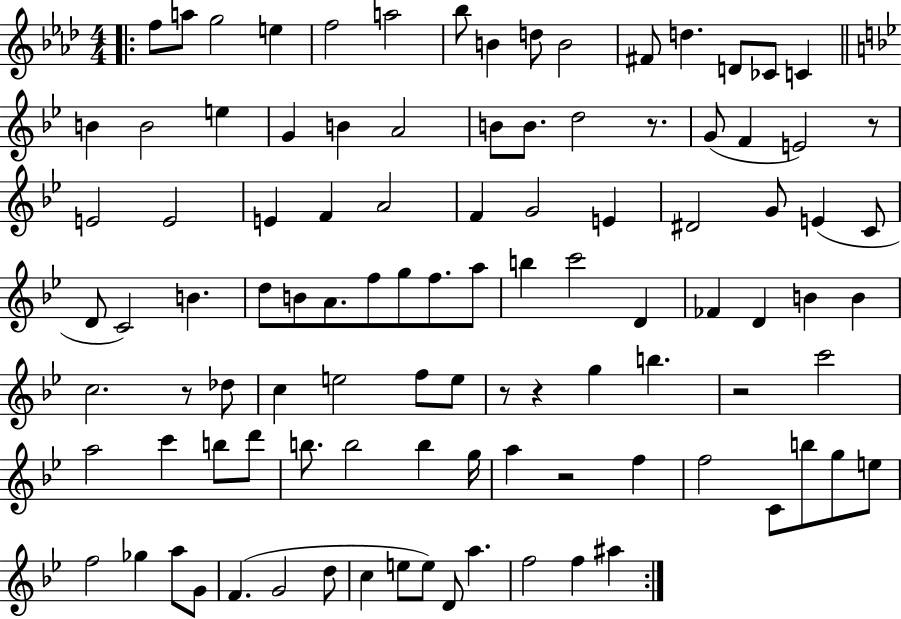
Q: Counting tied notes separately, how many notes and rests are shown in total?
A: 102